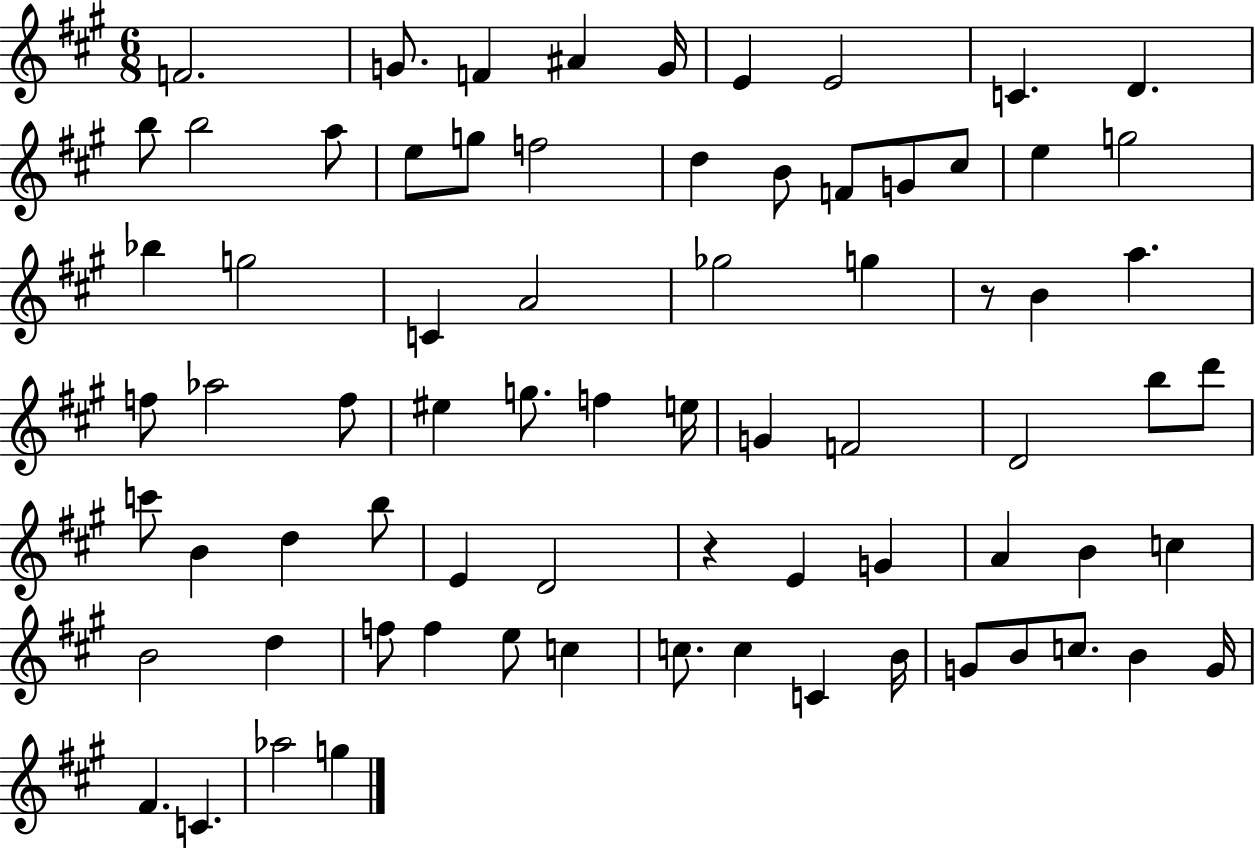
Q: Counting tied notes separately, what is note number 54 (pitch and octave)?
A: B4